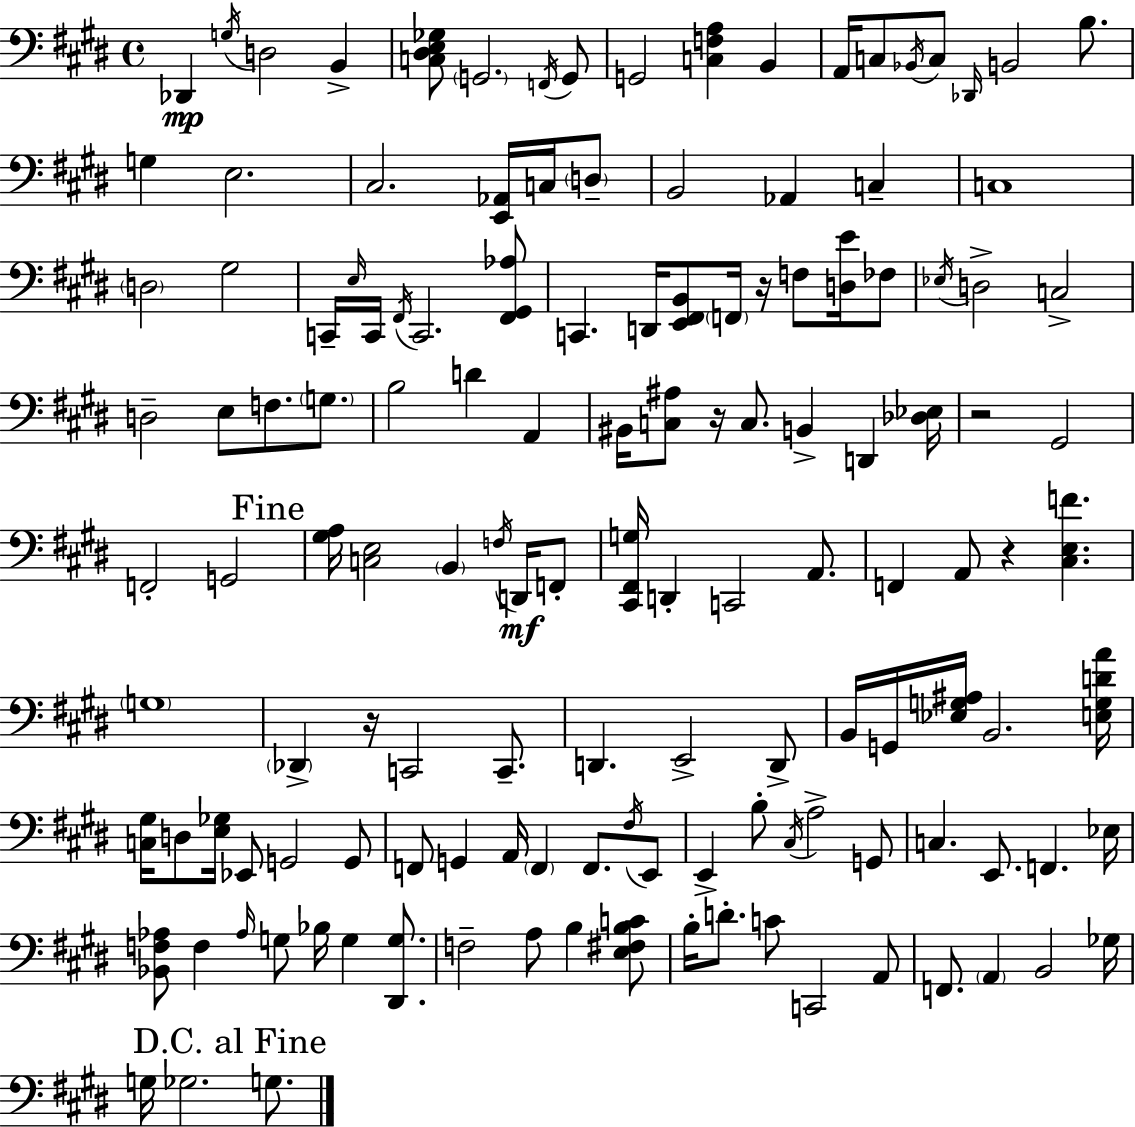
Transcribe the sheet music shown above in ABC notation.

X:1
T:
M:C
L:1/8
K:E clef=bass
!mp!_D,,2 {/=G,/2} =D,4 !accent!B,,2 | [=C,D,E,_G,] =G,,6 {/=F,,/2} =G,, | =G,,4 [=C,=F,A,]2 B,,2 | A,,/2 =C, {/_B,,/2} =C, {_D,,/2} =B,,4 =B,3/2 |
=G,2 E,6 | C,6 [E,,_A,,]/2 =C,/2 !tenuto!=D, | B,,4 _A,,2 !tenuto!=C,2 | =C,8 |
=D,4 G,4 | !tenuto!=C,,/2 {E,/2} =C,,/2 {/F,,/2} =C,,6 [F,,G,,_A,] | =C,,3 =D,,/2 [E,,F,,B,,] =F,,/2 z/2 =F, [=D,E]/2 _F, | {/_E,/2} !accent!=D,4 !accent!=C,4 |
!tenuto!=D,4 E, =F,3/2 =G,3/2 | B,4 =D2 A,,2 | ^B,,/2 [=C,^A,] z/2 =C,3/2 !accent!=B,,2 =D,,2 [_D,_E,]/2 | z4 G,,4 |
.=F,,4 =G,,4 "^Fine"| [G,A,]/2 [=C,E,]4 B,,2 {/=F,/2} !mf!=D,,/2 .=F,, | [C,,F,,=G,]/2 .=D,,2 =C,,4 A,,3/2 | =F,,2 A,, z2 [C,E,=F]3 |
=G,8 | !accent!_D,,2 z/2 =C,,4 !tenuto!=C,,3/2 | =D,,3 !accent!E,,4 !accent!=D,, | B,,/2 =G,,/2 [_E,=G,^A,]/2 B,,6 [=E,=G,=D=A]/2 |
[=C,G,]/2 =D, [E,_G,]/2 _E,, =G,,4 =G,, | =F,, =G,,2 A,,/2 =F,,2 =F,,3/2 {/^F,/2} E,, | !accent!E,,2 .B, {/C,/2} !accent!A,4 =G,, | =C,3 E,,3/2 =F,,3 _E,/2 |
[_B,,=F,_A,] =F,2 {_A,/2} =G, _B,/2 =G,2 [D,,=G,]3/2 | !tenuto!=F,4 A, B,2 [E,^F,B,=C] | .B,/2 .=D3/2 =C =C,,4 A,, | =F,,3/2 A,,2 B,,4 _G,/2 |
=G,/2 _G,6 =G,3/2 "^D.C. al Fine"|]